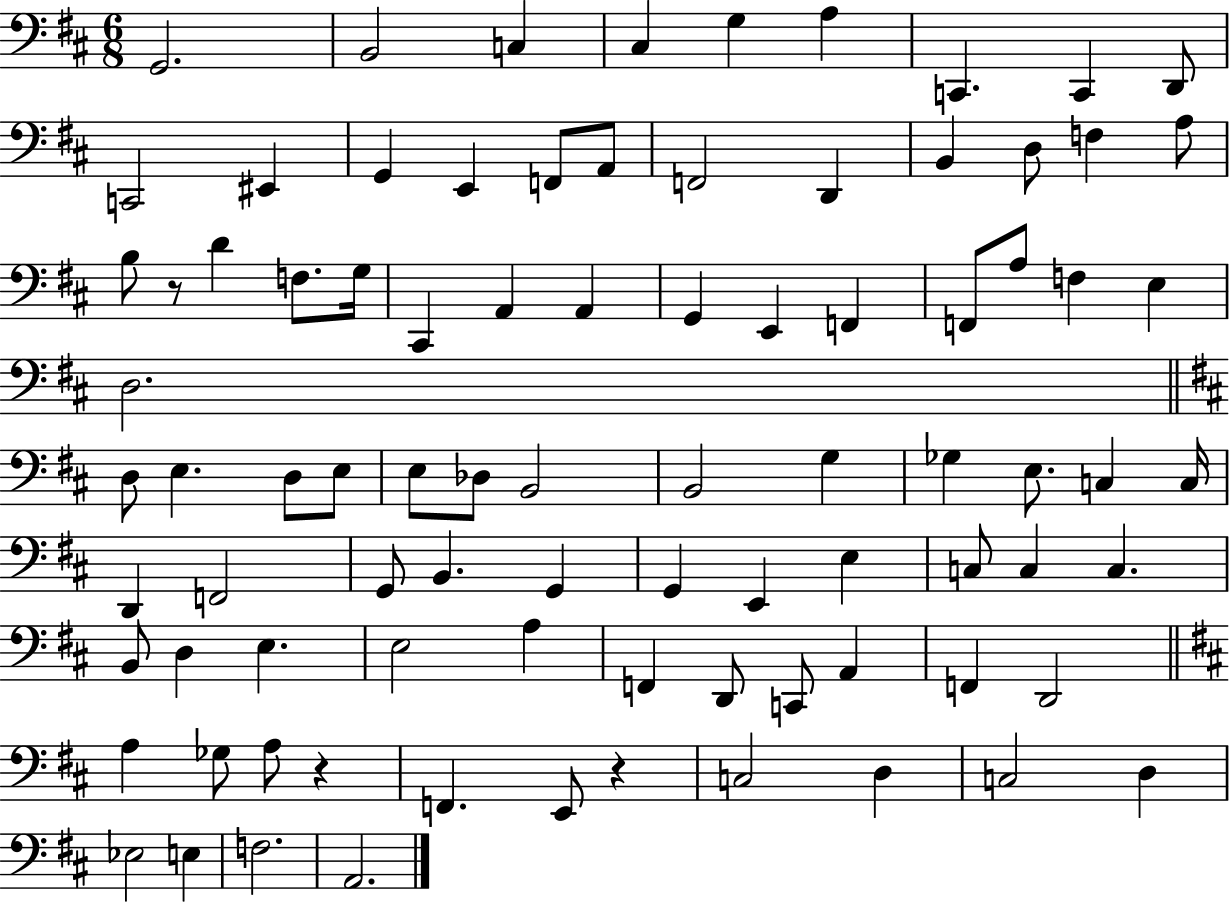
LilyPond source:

{
  \clef bass
  \numericTimeSignature
  \time 6/8
  \key d \major
  g,2. | b,2 c4 | cis4 g4 a4 | c,4. c,4 d,8 | \break c,2 eis,4 | g,4 e,4 f,8 a,8 | f,2 d,4 | b,4 d8 f4 a8 | \break b8 r8 d'4 f8. g16 | cis,4 a,4 a,4 | g,4 e,4 f,4 | f,8 a8 f4 e4 | \break d2. | \bar "||" \break \key b \minor d8 e4. d8 e8 | e8 des8 b,2 | b,2 g4 | ges4 e8. c4 c16 | \break d,4 f,2 | g,8 b,4. g,4 | g,4 e,4 e4 | c8 c4 c4. | \break b,8 d4 e4. | e2 a4 | f,4 d,8 c,8 a,4 | f,4 d,2 | \break \bar "||" \break \key d \major a4 ges8 a8 r4 | f,4. e,8 r4 | c2 d4 | c2 d4 | \break ees2 e4 | f2. | a,2. | \bar "|."
}